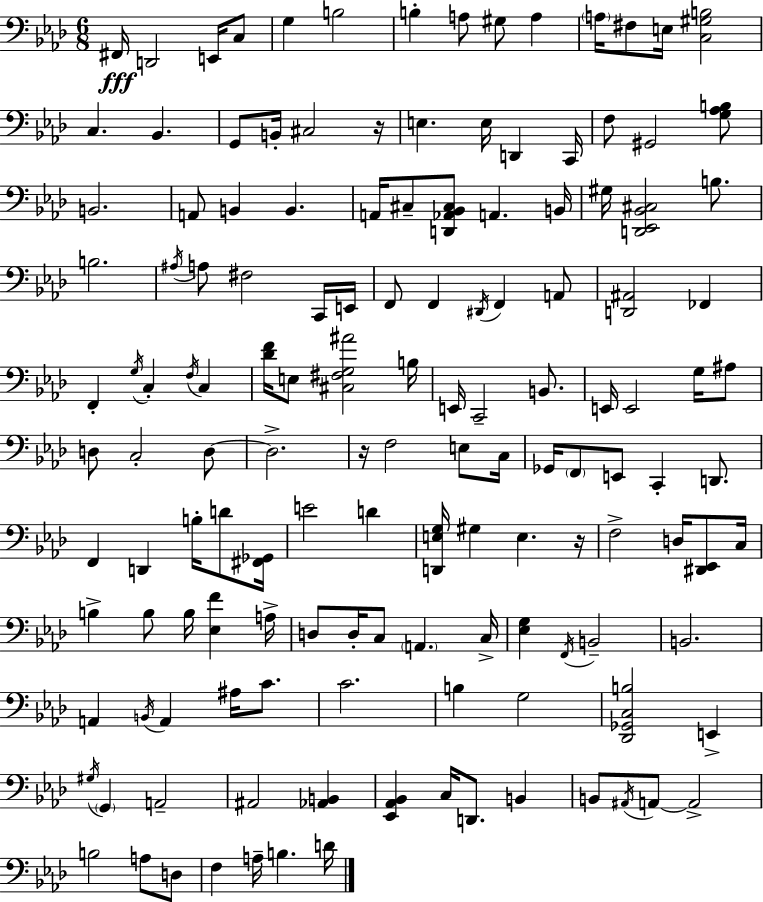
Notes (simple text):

F#2/s D2/h E2/s C3/e G3/q B3/h B3/q A3/e G#3/e A3/q A3/s F#3/e E3/s [C3,G#3,B3]/h C3/q. Bb2/q. G2/e B2/s C#3/h R/s E3/q. E3/s D2/q C2/s F3/e G#2/h [G3,Ab3,B3]/e B2/h. A2/e B2/q B2/q. A2/s C#3/e [D2,Ab2,Bb2,C#3]/e A2/q. B2/s G#3/s [D2,Eb2,Bb2,C#3]/h B3/e. B3/h. {A#3/s} A3/e F#3/h C2/s E2/s F2/e F2/q {D#2/s} F2/q A2/e [D2,A#2]/h Fb2/q F2/q {G3/s} C3/q {F3/s} C3/q [Db4,F4]/s E3/e [C#3,F#3,G3,A#4]/h B3/s E2/s C2/h B2/e. E2/s E2/h G3/s A#3/e D3/e C3/h D3/e D3/h. R/s F3/h E3/e C3/s Gb2/s F2/e E2/e C2/q D2/e. F2/q D2/q B3/s D4/e [F#2,Gb2]/s E4/h D4/q [D2,E3,G3]/s G#3/q E3/q. R/s F3/h D3/s [D#2,Eb2]/e C3/s B3/q B3/e B3/s [Eb3,F4]/q A3/s D3/e D3/s C3/e A2/q. C3/s [Eb3,G3]/q {F2/s} B2/h B2/h. A2/q {B2/s} A2/q A#3/s C4/e. C4/h. B3/q G3/h [Db2,Gb2,C3,B3]/h E2/q {G#3/s} G2/q A2/h A#2/h [Ab2,B2]/q [Eb2,Ab2,Bb2]/q C3/s D2/e. B2/q B2/e {A#2/s} A2/e A2/h B3/h A3/e D3/e F3/q A3/s B3/q. D4/s